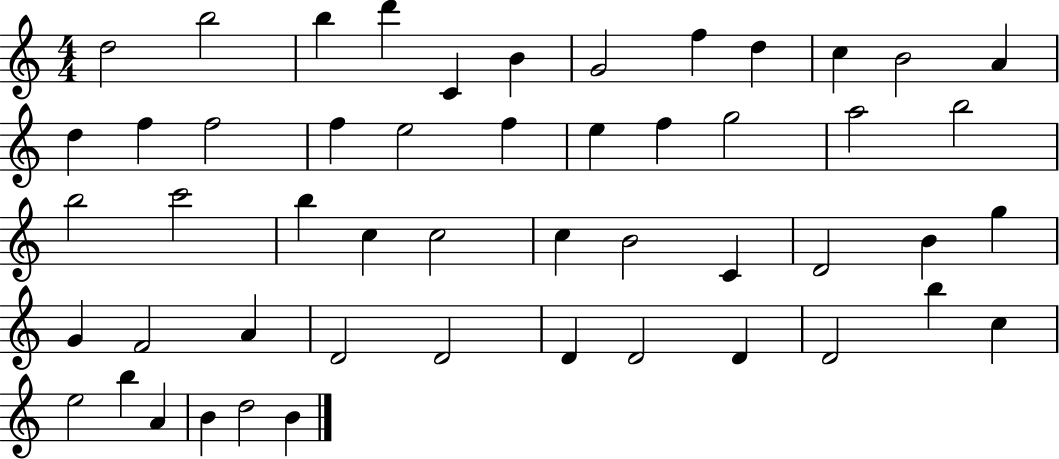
D5/h B5/h B5/q D6/q C4/q B4/q G4/h F5/q D5/q C5/q B4/h A4/q D5/q F5/q F5/h F5/q E5/h F5/q E5/q F5/q G5/h A5/h B5/h B5/h C6/h B5/q C5/q C5/h C5/q B4/h C4/q D4/h B4/q G5/q G4/q F4/h A4/q D4/h D4/h D4/q D4/h D4/q D4/h B5/q C5/q E5/h B5/q A4/q B4/q D5/h B4/q